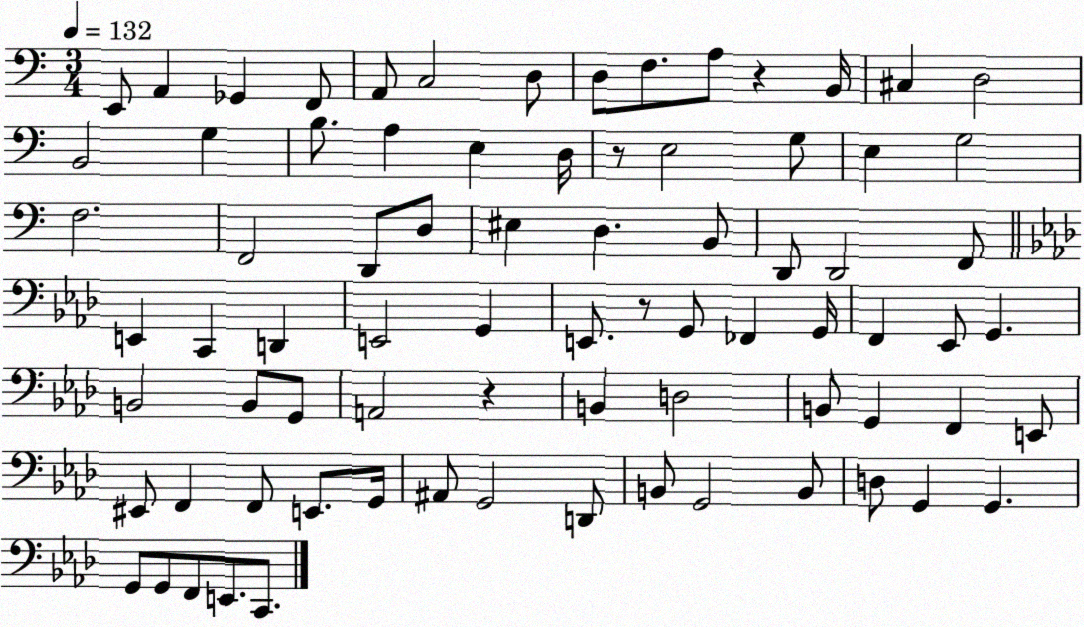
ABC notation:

X:1
T:
M:3/4
L:1/8
Q:1/4=132
K:C clef=bass
E,, A,,2 _G,,2 F,, | A,, C,4 D, | D, F,3/2 A, z2 B,,/2 | ^C,2 D,4 |
B,,4 G,2 | B,3/2 A,2 E,2 D,/2 | z E,4 G, | E,2 G,4 |
F,6 | F,,4 D,, D, | ^E,2 D,3 B,, | D,, D,,4 F,, ||
K:Ab clef=bass
=E,,2 C,,2 =D,,2 | =E,,4 G,,2 | =E,,3/2 z G,, _F,,2 G,,/2 | F,,2 E,, G,,3 |
=B,,4 =B,, G,, | =A,,4 z2 | =B,,2 =D,4 | =B,, G,,2 F,,2 =E,, |
^E,, F,,2 F,, =E,,3/2 G,,/2 | ^A,, G,,4 =D,, | =B,, G,,4 =B,, | =D, G,,2 G,,3 |
G,, G,, F,, =E,,3/2 C,,3/2 |]